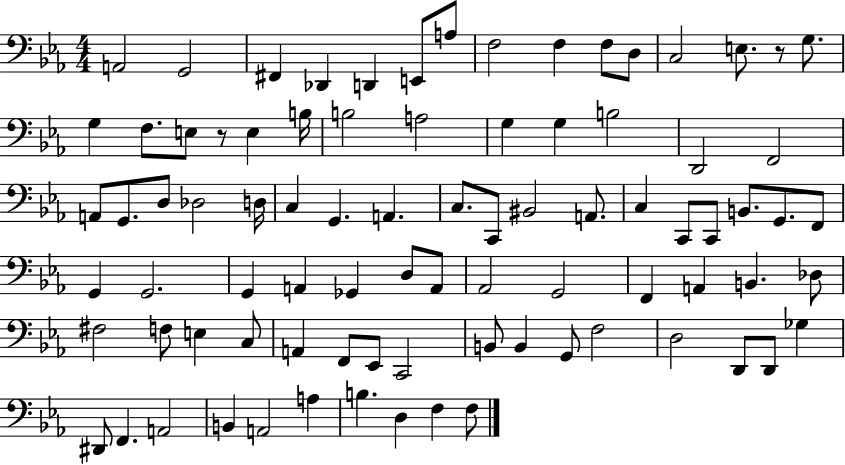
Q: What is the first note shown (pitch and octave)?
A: A2